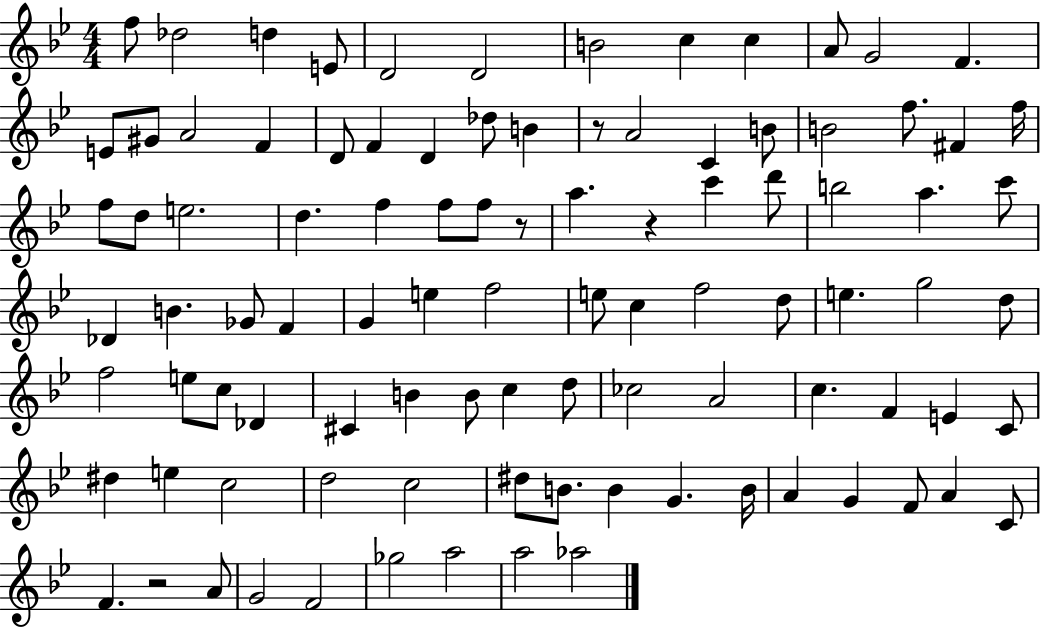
{
  \clef treble
  \numericTimeSignature
  \time 4/4
  \key bes \major
  f''8 des''2 d''4 e'8 | d'2 d'2 | b'2 c''4 c''4 | a'8 g'2 f'4. | \break e'8 gis'8 a'2 f'4 | d'8 f'4 d'4 des''8 b'4 | r8 a'2 c'4 b'8 | b'2 f''8. fis'4 f''16 | \break f''8 d''8 e''2. | d''4. f''4 f''8 f''8 r8 | a''4. r4 c'''4 d'''8 | b''2 a''4. c'''8 | \break des'4 b'4. ges'8 f'4 | g'4 e''4 f''2 | e''8 c''4 f''2 d''8 | e''4. g''2 d''8 | \break f''2 e''8 c''8 des'4 | cis'4 b'4 b'8 c''4 d''8 | ces''2 a'2 | c''4. f'4 e'4 c'8 | \break dis''4 e''4 c''2 | d''2 c''2 | dis''8 b'8. b'4 g'4. b'16 | a'4 g'4 f'8 a'4 c'8 | \break f'4. r2 a'8 | g'2 f'2 | ges''2 a''2 | a''2 aes''2 | \break \bar "|."
}